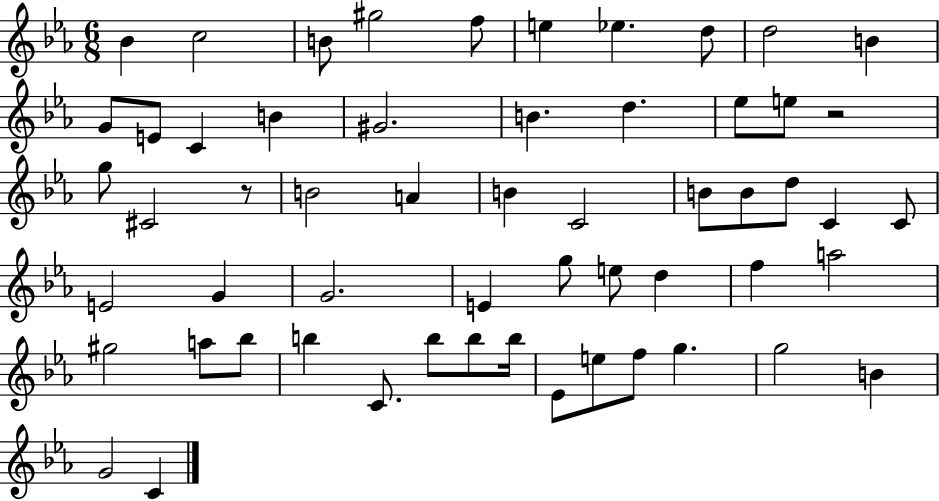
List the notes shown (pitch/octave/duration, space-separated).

Bb4/q C5/h B4/e G#5/h F5/e E5/q Eb5/q. D5/e D5/h B4/q G4/e E4/e C4/q B4/q G#4/h. B4/q. D5/q. Eb5/e E5/e R/h G5/e C#4/h R/e B4/h A4/q B4/q C4/h B4/e B4/e D5/e C4/q C4/e E4/h G4/q G4/h. E4/q G5/e E5/e D5/q F5/q A5/h G#5/h A5/e Bb5/e B5/q C4/e. B5/e B5/e B5/s Eb4/e E5/e F5/e G5/q. G5/h B4/q G4/h C4/q